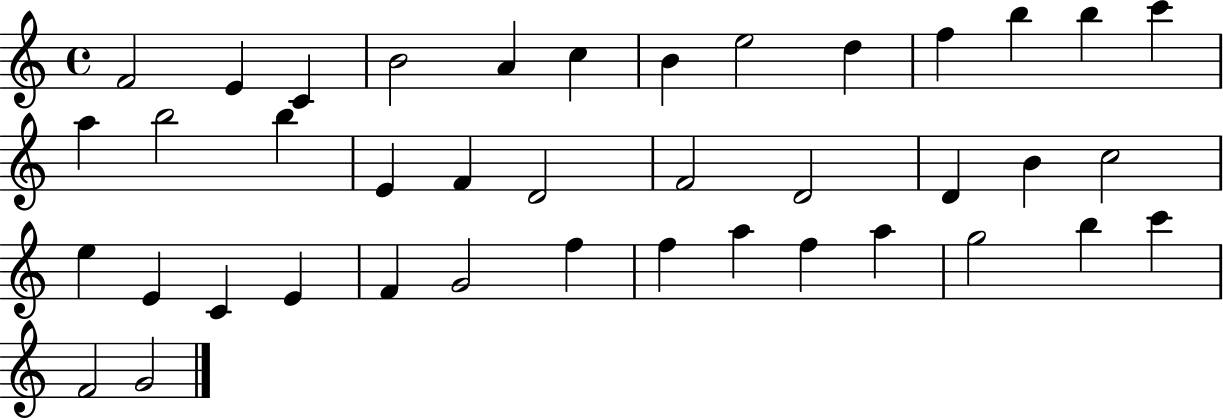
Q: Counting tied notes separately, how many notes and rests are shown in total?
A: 40